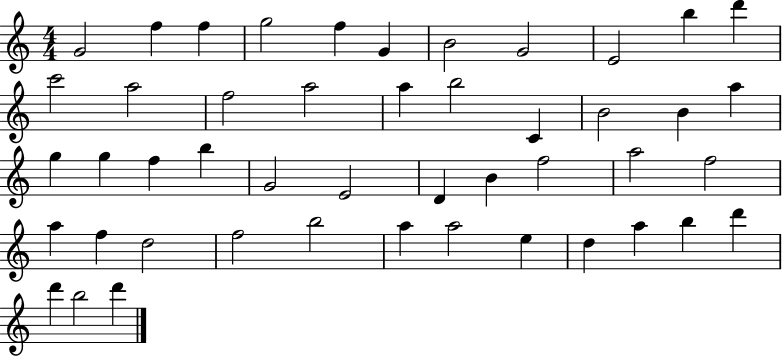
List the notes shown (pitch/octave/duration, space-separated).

G4/h F5/q F5/q G5/h F5/q G4/q B4/h G4/h E4/h B5/q D6/q C6/h A5/h F5/h A5/h A5/q B5/h C4/q B4/h B4/q A5/q G5/q G5/q F5/q B5/q G4/h E4/h D4/q B4/q F5/h A5/h F5/h A5/q F5/q D5/h F5/h B5/h A5/q A5/h E5/q D5/q A5/q B5/q D6/q D6/q B5/h D6/q